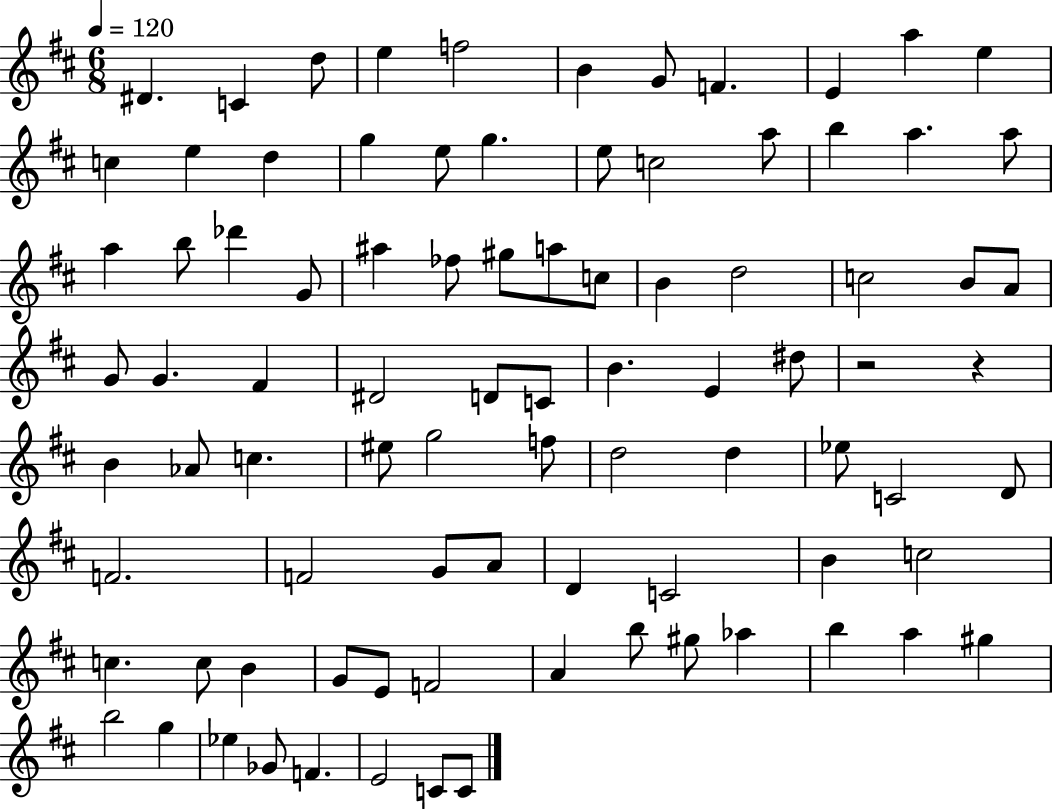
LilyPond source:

{
  \clef treble
  \numericTimeSignature
  \time 6/8
  \key d \major
  \tempo 4 = 120
  dis'4. c'4 d''8 | e''4 f''2 | b'4 g'8 f'4. | e'4 a''4 e''4 | \break c''4 e''4 d''4 | g''4 e''8 g''4. | e''8 c''2 a''8 | b''4 a''4. a''8 | \break a''4 b''8 des'''4 g'8 | ais''4 fes''8 gis''8 a''8 c''8 | b'4 d''2 | c''2 b'8 a'8 | \break g'8 g'4. fis'4 | dis'2 d'8 c'8 | b'4. e'4 dis''8 | r2 r4 | \break b'4 aes'8 c''4. | eis''8 g''2 f''8 | d''2 d''4 | ees''8 c'2 d'8 | \break f'2. | f'2 g'8 a'8 | d'4 c'2 | b'4 c''2 | \break c''4. c''8 b'4 | g'8 e'8 f'2 | a'4 b''8 gis''8 aes''4 | b''4 a''4 gis''4 | \break b''2 g''4 | ees''4 ges'8 f'4. | e'2 c'8 c'8 | \bar "|."
}